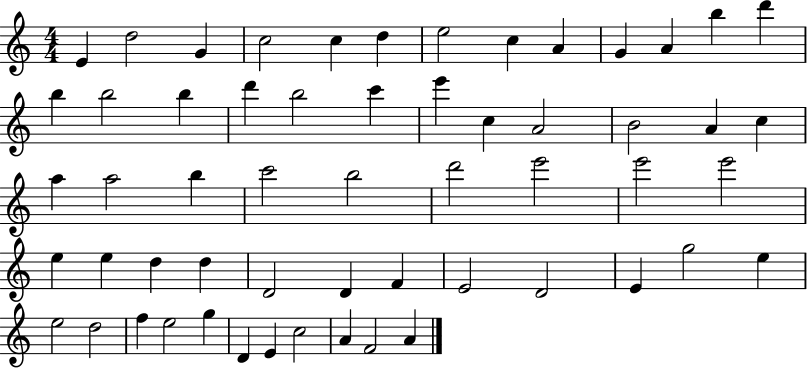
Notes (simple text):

E4/q D5/h G4/q C5/h C5/q D5/q E5/h C5/q A4/q G4/q A4/q B5/q D6/q B5/q B5/h B5/q D6/q B5/h C6/q E6/q C5/q A4/h B4/h A4/q C5/q A5/q A5/h B5/q C6/h B5/h D6/h E6/h E6/h E6/h E5/q E5/q D5/q D5/q D4/h D4/q F4/q E4/h D4/h E4/q G5/h E5/q E5/h D5/h F5/q E5/h G5/q D4/q E4/q C5/h A4/q F4/h A4/q